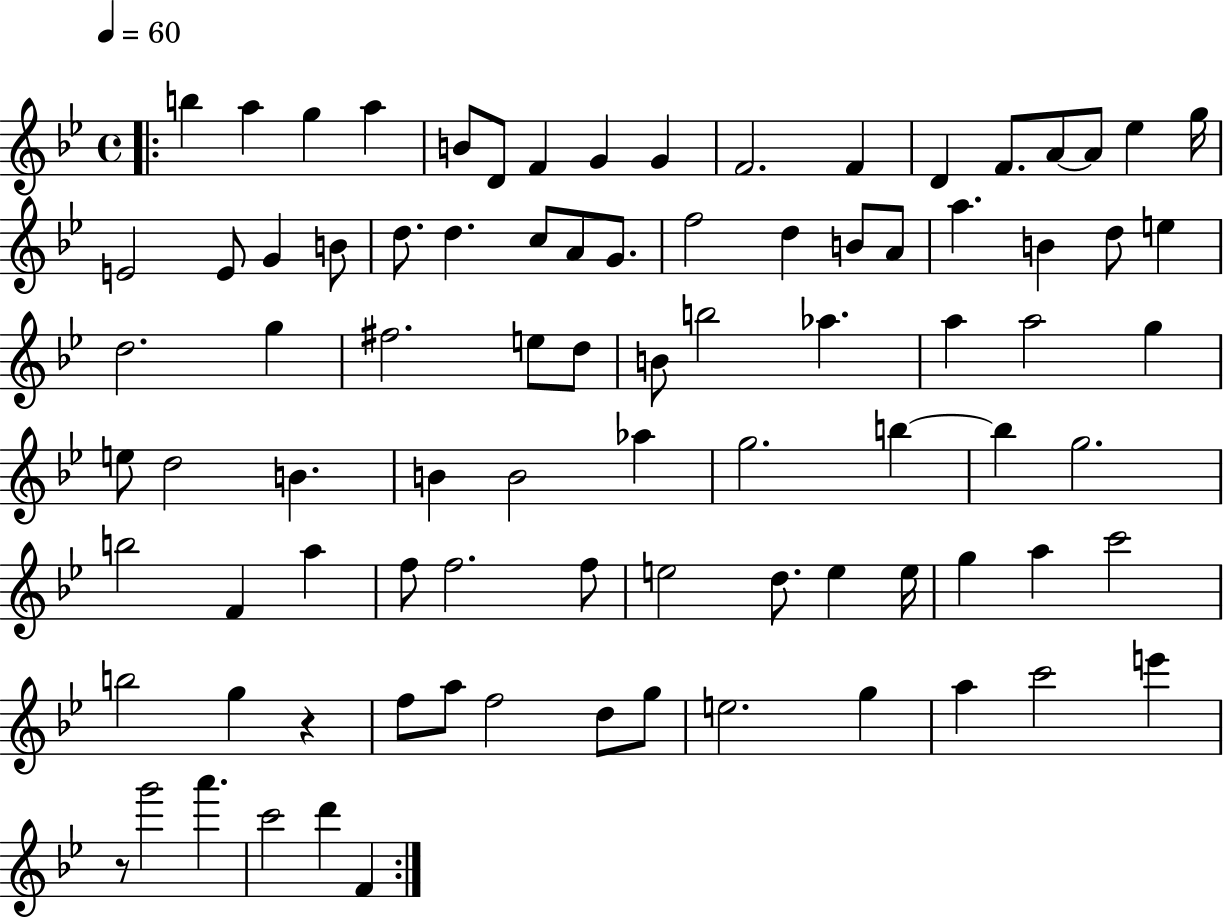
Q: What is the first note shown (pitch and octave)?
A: B5